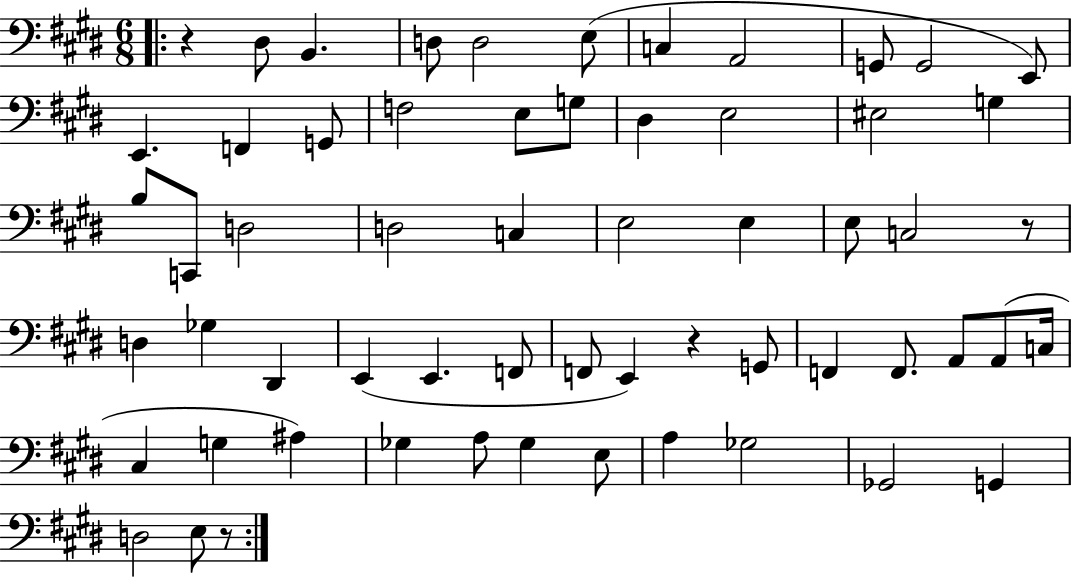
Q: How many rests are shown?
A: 4